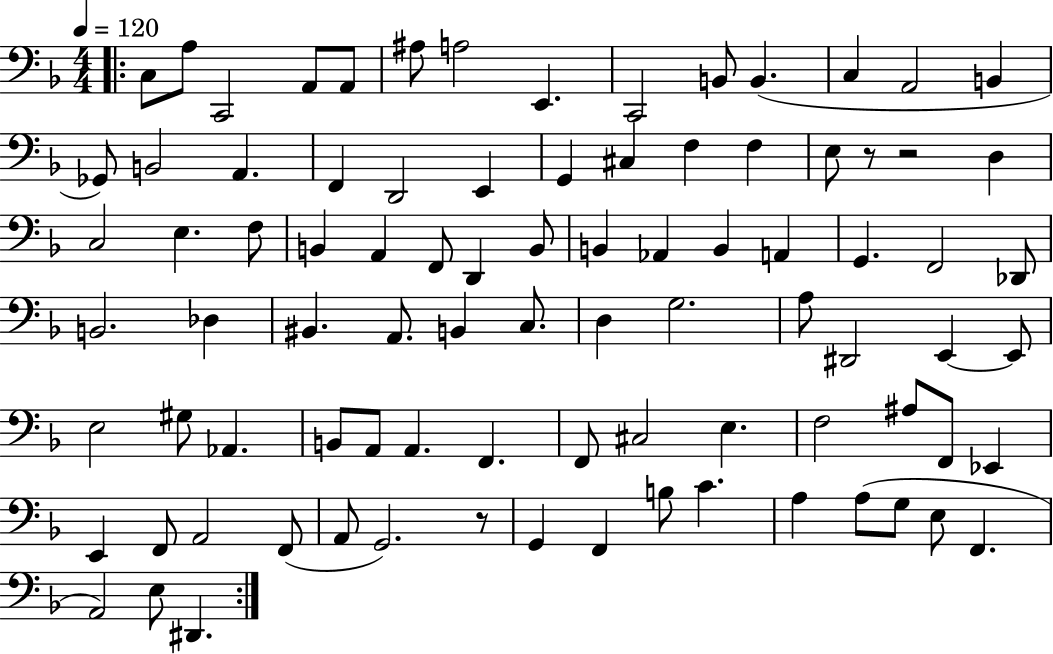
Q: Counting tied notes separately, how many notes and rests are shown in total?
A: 88